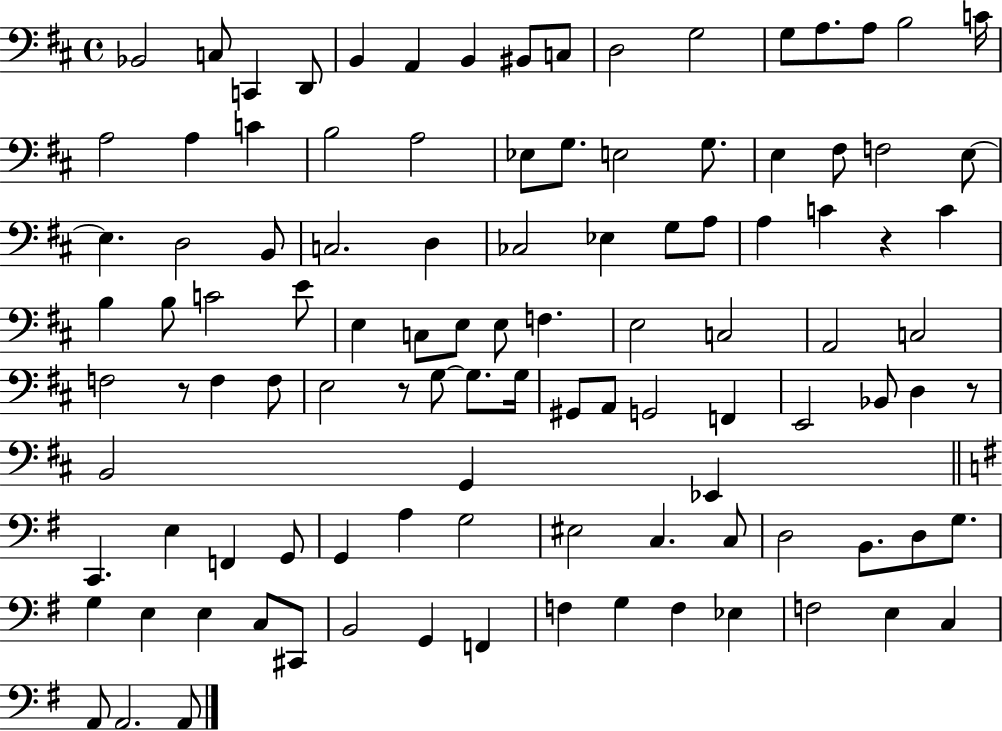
{
  \clef bass
  \time 4/4
  \defaultTimeSignature
  \key d \major
  bes,2 c8 c,4 d,8 | b,4 a,4 b,4 bis,8 c8 | d2 g2 | g8 a8. a8 b2 c'16 | \break a2 a4 c'4 | b2 a2 | ees8 g8. e2 g8. | e4 fis8 f2 e8~ | \break e4. d2 b,8 | c2. d4 | ces2 ees4 g8 a8 | a4 c'4 r4 c'4 | \break b4 b8 c'2 e'8 | e4 c8 e8 e8 f4. | e2 c2 | a,2 c2 | \break f2 r8 f4 f8 | e2 r8 g8~ g8. g16 | gis,8 a,8 g,2 f,4 | e,2 bes,8 d4 r8 | \break b,2 g,4 ees,4 | \bar "||" \break \key g \major c,4. e4 f,4 g,8 | g,4 a4 g2 | eis2 c4. c8 | d2 b,8. d8 g8. | \break g4 e4 e4 c8 cis,8 | b,2 g,4 f,4 | f4 g4 f4 ees4 | f2 e4 c4 | \break a,8 a,2. a,8 | \bar "|."
}